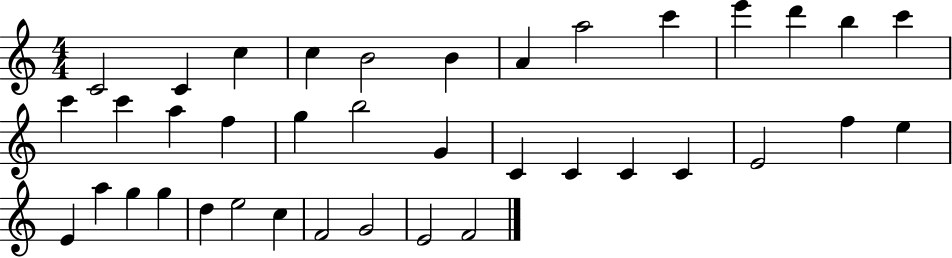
X:1
T:
M:4/4
L:1/8
K:C
C4 C2 c2 | c2 B4 B2 | A2 a4 c'2 | e'2 d'2 b2 c'2 |
c'2 c'2 a2 f2 | g2 b4 G2 | C2 C2 C2 C2 | E4 f2 e2 |
E2 a2 g2 g2 | d2 e4 c2 | F4 G4 | E4 F4 |]